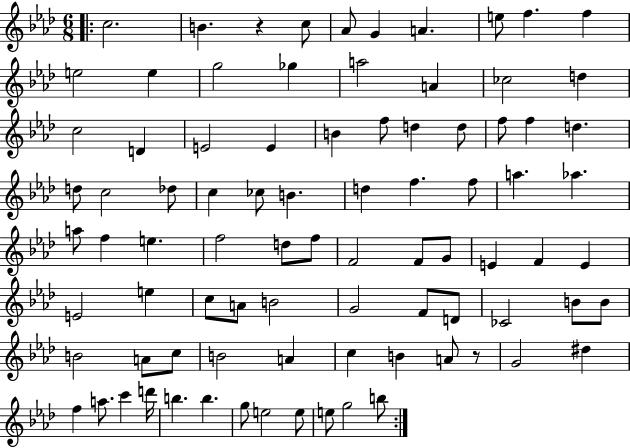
X:1
T:
M:6/8
L:1/8
K:Ab
|: c6 | =B3 z2 c | A G2 =A3 | =e f3 f2 |
=e4 =e2 | g4 _g2 | =a4 =A2 | _c4 =d2 |
c4 =D2 | =E4 =E2 | =B2 f =d2 =d | f f2 =d3 |
=d c4 _d | c2 _c =B3 | =d2 f3 f | =a3 _a3 |
=a f2 =e3 | f4 =d f | F4 F G | =E2 F2 =E2 |
=E4 =e2 | c =A =B4 | G4 F =D | _C4 =B =B |
=B4 =A c | =B4 =A2 | c2 =B2 =A z | G4 ^d2 |
f2 =a3/2 c'2 =d'/2 | =b3 =b3 | g =e4 =e | =e g4 =b :|